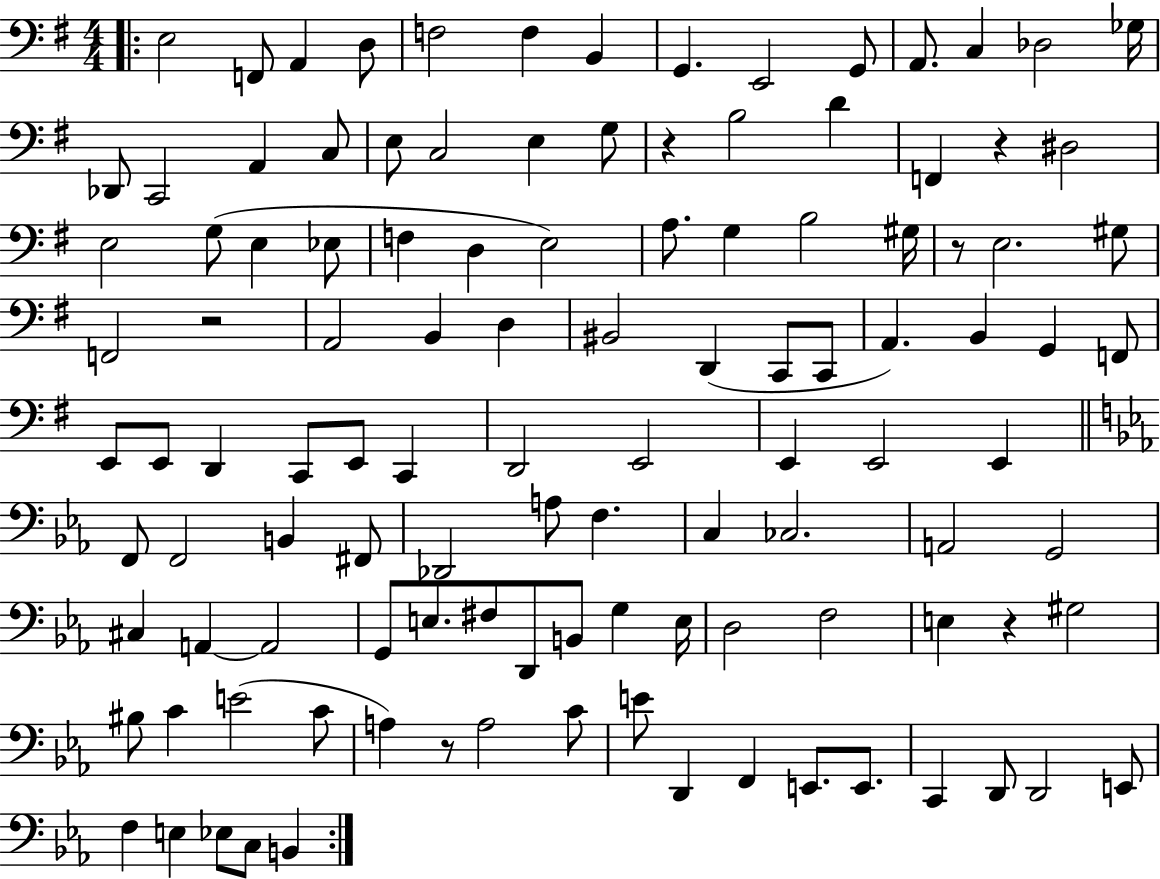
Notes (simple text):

E3/h F2/e A2/q D3/e F3/h F3/q B2/q G2/q. E2/h G2/e A2/e. C3/q Db3/h Gb3/s Db2/e C2/h A2/q C3/e E3/e C3/h E3/q G3/e R/q B3/h D4/q F2/q R/q D#3/h E3/h G3/e E3/q Eb3/e F3/q D3/q E3/h A3/e. G3/q B3/h G#3/s R/e E3/h. G#3/e F2/h R/h A2/h B2/q D3/q B#2/h D2/q C2/e C2/e A2/q. B2/q G2/q F2/e E2/e E2/e D2/q C2/e E2/e C2/q D2/h E2/h E2/q E2/h E2/q F2/e F2/h B2/q F#2/e Db2/h A3/e F3/q. C3/q Cb3/h. A2/h G2/h C#3/q A2/q A2/h G2/e E3/e. F#3/e D2/e B2/e G3/q E3/s D3/h F3/h E3/q R/q G#3/h B#3/e C4/q E4/h C4/e A3/q R/e A3/h C4/e E4/e D2/q F2/q E2/e. E2/e. C2/q D2/e D2/h E2/e F3/q E3/q Eb3/e C3/e B2/q